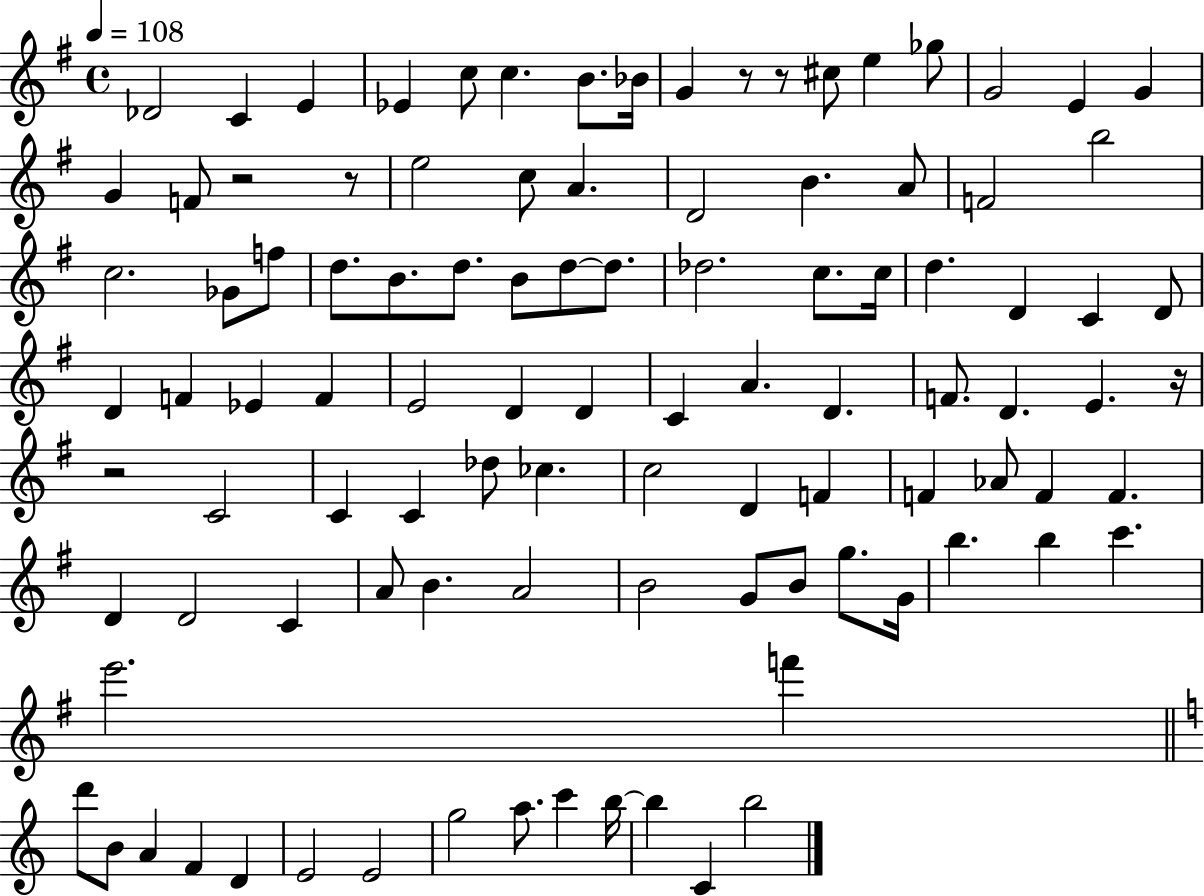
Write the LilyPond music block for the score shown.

{
  \clef treble
  \time 4/4
  \defaultTimeSignature
  \key g \major
  \tempo 4 = 108
  des'2 c'4 e'4 | ees'4 c''8 c''4. b'8. bes'16 | g'4 r8 r8 cis''8 e''4 ges''8 | g'2 e'4 g'4 | \break g'4 f'8 r2 r8 | e''2 c''8 a'4. | d'2 b'4. a'8 | f'2 b''2 | \break c''2. ges'8 f''8 | d''8. b'8. d''8. b'8 d''8~ d''8. | des''2. c''8. c''16 | d''4. d'4 c'4 d'8 | \break d'4 f'4 ees'4 f'4 | e'2 d'4 d'4 | c'4 a'4. d'4. | f'8. d'4. e'4. r16 | \break r2 c'2 | c'4 c'4 des''8 ces''4. | c''2 d'4 f'4 | f'4 aes'8 f'4 f'4. | \break d'4 d'2 c'4 | a'8 b'4. a'2 | b'2 g'8 b'8 g''8. g'16 | b''4. b''4 c'''4. | \break e'''2. f'''4 | \bar "||" \break \key c \major d'''8 b'8 a'4 f'4 d'4 | e'2 e'2 | g''2 a''8. c'''4 b''16~ | b''4 c'4 b''2 | \break \bar "|."
}